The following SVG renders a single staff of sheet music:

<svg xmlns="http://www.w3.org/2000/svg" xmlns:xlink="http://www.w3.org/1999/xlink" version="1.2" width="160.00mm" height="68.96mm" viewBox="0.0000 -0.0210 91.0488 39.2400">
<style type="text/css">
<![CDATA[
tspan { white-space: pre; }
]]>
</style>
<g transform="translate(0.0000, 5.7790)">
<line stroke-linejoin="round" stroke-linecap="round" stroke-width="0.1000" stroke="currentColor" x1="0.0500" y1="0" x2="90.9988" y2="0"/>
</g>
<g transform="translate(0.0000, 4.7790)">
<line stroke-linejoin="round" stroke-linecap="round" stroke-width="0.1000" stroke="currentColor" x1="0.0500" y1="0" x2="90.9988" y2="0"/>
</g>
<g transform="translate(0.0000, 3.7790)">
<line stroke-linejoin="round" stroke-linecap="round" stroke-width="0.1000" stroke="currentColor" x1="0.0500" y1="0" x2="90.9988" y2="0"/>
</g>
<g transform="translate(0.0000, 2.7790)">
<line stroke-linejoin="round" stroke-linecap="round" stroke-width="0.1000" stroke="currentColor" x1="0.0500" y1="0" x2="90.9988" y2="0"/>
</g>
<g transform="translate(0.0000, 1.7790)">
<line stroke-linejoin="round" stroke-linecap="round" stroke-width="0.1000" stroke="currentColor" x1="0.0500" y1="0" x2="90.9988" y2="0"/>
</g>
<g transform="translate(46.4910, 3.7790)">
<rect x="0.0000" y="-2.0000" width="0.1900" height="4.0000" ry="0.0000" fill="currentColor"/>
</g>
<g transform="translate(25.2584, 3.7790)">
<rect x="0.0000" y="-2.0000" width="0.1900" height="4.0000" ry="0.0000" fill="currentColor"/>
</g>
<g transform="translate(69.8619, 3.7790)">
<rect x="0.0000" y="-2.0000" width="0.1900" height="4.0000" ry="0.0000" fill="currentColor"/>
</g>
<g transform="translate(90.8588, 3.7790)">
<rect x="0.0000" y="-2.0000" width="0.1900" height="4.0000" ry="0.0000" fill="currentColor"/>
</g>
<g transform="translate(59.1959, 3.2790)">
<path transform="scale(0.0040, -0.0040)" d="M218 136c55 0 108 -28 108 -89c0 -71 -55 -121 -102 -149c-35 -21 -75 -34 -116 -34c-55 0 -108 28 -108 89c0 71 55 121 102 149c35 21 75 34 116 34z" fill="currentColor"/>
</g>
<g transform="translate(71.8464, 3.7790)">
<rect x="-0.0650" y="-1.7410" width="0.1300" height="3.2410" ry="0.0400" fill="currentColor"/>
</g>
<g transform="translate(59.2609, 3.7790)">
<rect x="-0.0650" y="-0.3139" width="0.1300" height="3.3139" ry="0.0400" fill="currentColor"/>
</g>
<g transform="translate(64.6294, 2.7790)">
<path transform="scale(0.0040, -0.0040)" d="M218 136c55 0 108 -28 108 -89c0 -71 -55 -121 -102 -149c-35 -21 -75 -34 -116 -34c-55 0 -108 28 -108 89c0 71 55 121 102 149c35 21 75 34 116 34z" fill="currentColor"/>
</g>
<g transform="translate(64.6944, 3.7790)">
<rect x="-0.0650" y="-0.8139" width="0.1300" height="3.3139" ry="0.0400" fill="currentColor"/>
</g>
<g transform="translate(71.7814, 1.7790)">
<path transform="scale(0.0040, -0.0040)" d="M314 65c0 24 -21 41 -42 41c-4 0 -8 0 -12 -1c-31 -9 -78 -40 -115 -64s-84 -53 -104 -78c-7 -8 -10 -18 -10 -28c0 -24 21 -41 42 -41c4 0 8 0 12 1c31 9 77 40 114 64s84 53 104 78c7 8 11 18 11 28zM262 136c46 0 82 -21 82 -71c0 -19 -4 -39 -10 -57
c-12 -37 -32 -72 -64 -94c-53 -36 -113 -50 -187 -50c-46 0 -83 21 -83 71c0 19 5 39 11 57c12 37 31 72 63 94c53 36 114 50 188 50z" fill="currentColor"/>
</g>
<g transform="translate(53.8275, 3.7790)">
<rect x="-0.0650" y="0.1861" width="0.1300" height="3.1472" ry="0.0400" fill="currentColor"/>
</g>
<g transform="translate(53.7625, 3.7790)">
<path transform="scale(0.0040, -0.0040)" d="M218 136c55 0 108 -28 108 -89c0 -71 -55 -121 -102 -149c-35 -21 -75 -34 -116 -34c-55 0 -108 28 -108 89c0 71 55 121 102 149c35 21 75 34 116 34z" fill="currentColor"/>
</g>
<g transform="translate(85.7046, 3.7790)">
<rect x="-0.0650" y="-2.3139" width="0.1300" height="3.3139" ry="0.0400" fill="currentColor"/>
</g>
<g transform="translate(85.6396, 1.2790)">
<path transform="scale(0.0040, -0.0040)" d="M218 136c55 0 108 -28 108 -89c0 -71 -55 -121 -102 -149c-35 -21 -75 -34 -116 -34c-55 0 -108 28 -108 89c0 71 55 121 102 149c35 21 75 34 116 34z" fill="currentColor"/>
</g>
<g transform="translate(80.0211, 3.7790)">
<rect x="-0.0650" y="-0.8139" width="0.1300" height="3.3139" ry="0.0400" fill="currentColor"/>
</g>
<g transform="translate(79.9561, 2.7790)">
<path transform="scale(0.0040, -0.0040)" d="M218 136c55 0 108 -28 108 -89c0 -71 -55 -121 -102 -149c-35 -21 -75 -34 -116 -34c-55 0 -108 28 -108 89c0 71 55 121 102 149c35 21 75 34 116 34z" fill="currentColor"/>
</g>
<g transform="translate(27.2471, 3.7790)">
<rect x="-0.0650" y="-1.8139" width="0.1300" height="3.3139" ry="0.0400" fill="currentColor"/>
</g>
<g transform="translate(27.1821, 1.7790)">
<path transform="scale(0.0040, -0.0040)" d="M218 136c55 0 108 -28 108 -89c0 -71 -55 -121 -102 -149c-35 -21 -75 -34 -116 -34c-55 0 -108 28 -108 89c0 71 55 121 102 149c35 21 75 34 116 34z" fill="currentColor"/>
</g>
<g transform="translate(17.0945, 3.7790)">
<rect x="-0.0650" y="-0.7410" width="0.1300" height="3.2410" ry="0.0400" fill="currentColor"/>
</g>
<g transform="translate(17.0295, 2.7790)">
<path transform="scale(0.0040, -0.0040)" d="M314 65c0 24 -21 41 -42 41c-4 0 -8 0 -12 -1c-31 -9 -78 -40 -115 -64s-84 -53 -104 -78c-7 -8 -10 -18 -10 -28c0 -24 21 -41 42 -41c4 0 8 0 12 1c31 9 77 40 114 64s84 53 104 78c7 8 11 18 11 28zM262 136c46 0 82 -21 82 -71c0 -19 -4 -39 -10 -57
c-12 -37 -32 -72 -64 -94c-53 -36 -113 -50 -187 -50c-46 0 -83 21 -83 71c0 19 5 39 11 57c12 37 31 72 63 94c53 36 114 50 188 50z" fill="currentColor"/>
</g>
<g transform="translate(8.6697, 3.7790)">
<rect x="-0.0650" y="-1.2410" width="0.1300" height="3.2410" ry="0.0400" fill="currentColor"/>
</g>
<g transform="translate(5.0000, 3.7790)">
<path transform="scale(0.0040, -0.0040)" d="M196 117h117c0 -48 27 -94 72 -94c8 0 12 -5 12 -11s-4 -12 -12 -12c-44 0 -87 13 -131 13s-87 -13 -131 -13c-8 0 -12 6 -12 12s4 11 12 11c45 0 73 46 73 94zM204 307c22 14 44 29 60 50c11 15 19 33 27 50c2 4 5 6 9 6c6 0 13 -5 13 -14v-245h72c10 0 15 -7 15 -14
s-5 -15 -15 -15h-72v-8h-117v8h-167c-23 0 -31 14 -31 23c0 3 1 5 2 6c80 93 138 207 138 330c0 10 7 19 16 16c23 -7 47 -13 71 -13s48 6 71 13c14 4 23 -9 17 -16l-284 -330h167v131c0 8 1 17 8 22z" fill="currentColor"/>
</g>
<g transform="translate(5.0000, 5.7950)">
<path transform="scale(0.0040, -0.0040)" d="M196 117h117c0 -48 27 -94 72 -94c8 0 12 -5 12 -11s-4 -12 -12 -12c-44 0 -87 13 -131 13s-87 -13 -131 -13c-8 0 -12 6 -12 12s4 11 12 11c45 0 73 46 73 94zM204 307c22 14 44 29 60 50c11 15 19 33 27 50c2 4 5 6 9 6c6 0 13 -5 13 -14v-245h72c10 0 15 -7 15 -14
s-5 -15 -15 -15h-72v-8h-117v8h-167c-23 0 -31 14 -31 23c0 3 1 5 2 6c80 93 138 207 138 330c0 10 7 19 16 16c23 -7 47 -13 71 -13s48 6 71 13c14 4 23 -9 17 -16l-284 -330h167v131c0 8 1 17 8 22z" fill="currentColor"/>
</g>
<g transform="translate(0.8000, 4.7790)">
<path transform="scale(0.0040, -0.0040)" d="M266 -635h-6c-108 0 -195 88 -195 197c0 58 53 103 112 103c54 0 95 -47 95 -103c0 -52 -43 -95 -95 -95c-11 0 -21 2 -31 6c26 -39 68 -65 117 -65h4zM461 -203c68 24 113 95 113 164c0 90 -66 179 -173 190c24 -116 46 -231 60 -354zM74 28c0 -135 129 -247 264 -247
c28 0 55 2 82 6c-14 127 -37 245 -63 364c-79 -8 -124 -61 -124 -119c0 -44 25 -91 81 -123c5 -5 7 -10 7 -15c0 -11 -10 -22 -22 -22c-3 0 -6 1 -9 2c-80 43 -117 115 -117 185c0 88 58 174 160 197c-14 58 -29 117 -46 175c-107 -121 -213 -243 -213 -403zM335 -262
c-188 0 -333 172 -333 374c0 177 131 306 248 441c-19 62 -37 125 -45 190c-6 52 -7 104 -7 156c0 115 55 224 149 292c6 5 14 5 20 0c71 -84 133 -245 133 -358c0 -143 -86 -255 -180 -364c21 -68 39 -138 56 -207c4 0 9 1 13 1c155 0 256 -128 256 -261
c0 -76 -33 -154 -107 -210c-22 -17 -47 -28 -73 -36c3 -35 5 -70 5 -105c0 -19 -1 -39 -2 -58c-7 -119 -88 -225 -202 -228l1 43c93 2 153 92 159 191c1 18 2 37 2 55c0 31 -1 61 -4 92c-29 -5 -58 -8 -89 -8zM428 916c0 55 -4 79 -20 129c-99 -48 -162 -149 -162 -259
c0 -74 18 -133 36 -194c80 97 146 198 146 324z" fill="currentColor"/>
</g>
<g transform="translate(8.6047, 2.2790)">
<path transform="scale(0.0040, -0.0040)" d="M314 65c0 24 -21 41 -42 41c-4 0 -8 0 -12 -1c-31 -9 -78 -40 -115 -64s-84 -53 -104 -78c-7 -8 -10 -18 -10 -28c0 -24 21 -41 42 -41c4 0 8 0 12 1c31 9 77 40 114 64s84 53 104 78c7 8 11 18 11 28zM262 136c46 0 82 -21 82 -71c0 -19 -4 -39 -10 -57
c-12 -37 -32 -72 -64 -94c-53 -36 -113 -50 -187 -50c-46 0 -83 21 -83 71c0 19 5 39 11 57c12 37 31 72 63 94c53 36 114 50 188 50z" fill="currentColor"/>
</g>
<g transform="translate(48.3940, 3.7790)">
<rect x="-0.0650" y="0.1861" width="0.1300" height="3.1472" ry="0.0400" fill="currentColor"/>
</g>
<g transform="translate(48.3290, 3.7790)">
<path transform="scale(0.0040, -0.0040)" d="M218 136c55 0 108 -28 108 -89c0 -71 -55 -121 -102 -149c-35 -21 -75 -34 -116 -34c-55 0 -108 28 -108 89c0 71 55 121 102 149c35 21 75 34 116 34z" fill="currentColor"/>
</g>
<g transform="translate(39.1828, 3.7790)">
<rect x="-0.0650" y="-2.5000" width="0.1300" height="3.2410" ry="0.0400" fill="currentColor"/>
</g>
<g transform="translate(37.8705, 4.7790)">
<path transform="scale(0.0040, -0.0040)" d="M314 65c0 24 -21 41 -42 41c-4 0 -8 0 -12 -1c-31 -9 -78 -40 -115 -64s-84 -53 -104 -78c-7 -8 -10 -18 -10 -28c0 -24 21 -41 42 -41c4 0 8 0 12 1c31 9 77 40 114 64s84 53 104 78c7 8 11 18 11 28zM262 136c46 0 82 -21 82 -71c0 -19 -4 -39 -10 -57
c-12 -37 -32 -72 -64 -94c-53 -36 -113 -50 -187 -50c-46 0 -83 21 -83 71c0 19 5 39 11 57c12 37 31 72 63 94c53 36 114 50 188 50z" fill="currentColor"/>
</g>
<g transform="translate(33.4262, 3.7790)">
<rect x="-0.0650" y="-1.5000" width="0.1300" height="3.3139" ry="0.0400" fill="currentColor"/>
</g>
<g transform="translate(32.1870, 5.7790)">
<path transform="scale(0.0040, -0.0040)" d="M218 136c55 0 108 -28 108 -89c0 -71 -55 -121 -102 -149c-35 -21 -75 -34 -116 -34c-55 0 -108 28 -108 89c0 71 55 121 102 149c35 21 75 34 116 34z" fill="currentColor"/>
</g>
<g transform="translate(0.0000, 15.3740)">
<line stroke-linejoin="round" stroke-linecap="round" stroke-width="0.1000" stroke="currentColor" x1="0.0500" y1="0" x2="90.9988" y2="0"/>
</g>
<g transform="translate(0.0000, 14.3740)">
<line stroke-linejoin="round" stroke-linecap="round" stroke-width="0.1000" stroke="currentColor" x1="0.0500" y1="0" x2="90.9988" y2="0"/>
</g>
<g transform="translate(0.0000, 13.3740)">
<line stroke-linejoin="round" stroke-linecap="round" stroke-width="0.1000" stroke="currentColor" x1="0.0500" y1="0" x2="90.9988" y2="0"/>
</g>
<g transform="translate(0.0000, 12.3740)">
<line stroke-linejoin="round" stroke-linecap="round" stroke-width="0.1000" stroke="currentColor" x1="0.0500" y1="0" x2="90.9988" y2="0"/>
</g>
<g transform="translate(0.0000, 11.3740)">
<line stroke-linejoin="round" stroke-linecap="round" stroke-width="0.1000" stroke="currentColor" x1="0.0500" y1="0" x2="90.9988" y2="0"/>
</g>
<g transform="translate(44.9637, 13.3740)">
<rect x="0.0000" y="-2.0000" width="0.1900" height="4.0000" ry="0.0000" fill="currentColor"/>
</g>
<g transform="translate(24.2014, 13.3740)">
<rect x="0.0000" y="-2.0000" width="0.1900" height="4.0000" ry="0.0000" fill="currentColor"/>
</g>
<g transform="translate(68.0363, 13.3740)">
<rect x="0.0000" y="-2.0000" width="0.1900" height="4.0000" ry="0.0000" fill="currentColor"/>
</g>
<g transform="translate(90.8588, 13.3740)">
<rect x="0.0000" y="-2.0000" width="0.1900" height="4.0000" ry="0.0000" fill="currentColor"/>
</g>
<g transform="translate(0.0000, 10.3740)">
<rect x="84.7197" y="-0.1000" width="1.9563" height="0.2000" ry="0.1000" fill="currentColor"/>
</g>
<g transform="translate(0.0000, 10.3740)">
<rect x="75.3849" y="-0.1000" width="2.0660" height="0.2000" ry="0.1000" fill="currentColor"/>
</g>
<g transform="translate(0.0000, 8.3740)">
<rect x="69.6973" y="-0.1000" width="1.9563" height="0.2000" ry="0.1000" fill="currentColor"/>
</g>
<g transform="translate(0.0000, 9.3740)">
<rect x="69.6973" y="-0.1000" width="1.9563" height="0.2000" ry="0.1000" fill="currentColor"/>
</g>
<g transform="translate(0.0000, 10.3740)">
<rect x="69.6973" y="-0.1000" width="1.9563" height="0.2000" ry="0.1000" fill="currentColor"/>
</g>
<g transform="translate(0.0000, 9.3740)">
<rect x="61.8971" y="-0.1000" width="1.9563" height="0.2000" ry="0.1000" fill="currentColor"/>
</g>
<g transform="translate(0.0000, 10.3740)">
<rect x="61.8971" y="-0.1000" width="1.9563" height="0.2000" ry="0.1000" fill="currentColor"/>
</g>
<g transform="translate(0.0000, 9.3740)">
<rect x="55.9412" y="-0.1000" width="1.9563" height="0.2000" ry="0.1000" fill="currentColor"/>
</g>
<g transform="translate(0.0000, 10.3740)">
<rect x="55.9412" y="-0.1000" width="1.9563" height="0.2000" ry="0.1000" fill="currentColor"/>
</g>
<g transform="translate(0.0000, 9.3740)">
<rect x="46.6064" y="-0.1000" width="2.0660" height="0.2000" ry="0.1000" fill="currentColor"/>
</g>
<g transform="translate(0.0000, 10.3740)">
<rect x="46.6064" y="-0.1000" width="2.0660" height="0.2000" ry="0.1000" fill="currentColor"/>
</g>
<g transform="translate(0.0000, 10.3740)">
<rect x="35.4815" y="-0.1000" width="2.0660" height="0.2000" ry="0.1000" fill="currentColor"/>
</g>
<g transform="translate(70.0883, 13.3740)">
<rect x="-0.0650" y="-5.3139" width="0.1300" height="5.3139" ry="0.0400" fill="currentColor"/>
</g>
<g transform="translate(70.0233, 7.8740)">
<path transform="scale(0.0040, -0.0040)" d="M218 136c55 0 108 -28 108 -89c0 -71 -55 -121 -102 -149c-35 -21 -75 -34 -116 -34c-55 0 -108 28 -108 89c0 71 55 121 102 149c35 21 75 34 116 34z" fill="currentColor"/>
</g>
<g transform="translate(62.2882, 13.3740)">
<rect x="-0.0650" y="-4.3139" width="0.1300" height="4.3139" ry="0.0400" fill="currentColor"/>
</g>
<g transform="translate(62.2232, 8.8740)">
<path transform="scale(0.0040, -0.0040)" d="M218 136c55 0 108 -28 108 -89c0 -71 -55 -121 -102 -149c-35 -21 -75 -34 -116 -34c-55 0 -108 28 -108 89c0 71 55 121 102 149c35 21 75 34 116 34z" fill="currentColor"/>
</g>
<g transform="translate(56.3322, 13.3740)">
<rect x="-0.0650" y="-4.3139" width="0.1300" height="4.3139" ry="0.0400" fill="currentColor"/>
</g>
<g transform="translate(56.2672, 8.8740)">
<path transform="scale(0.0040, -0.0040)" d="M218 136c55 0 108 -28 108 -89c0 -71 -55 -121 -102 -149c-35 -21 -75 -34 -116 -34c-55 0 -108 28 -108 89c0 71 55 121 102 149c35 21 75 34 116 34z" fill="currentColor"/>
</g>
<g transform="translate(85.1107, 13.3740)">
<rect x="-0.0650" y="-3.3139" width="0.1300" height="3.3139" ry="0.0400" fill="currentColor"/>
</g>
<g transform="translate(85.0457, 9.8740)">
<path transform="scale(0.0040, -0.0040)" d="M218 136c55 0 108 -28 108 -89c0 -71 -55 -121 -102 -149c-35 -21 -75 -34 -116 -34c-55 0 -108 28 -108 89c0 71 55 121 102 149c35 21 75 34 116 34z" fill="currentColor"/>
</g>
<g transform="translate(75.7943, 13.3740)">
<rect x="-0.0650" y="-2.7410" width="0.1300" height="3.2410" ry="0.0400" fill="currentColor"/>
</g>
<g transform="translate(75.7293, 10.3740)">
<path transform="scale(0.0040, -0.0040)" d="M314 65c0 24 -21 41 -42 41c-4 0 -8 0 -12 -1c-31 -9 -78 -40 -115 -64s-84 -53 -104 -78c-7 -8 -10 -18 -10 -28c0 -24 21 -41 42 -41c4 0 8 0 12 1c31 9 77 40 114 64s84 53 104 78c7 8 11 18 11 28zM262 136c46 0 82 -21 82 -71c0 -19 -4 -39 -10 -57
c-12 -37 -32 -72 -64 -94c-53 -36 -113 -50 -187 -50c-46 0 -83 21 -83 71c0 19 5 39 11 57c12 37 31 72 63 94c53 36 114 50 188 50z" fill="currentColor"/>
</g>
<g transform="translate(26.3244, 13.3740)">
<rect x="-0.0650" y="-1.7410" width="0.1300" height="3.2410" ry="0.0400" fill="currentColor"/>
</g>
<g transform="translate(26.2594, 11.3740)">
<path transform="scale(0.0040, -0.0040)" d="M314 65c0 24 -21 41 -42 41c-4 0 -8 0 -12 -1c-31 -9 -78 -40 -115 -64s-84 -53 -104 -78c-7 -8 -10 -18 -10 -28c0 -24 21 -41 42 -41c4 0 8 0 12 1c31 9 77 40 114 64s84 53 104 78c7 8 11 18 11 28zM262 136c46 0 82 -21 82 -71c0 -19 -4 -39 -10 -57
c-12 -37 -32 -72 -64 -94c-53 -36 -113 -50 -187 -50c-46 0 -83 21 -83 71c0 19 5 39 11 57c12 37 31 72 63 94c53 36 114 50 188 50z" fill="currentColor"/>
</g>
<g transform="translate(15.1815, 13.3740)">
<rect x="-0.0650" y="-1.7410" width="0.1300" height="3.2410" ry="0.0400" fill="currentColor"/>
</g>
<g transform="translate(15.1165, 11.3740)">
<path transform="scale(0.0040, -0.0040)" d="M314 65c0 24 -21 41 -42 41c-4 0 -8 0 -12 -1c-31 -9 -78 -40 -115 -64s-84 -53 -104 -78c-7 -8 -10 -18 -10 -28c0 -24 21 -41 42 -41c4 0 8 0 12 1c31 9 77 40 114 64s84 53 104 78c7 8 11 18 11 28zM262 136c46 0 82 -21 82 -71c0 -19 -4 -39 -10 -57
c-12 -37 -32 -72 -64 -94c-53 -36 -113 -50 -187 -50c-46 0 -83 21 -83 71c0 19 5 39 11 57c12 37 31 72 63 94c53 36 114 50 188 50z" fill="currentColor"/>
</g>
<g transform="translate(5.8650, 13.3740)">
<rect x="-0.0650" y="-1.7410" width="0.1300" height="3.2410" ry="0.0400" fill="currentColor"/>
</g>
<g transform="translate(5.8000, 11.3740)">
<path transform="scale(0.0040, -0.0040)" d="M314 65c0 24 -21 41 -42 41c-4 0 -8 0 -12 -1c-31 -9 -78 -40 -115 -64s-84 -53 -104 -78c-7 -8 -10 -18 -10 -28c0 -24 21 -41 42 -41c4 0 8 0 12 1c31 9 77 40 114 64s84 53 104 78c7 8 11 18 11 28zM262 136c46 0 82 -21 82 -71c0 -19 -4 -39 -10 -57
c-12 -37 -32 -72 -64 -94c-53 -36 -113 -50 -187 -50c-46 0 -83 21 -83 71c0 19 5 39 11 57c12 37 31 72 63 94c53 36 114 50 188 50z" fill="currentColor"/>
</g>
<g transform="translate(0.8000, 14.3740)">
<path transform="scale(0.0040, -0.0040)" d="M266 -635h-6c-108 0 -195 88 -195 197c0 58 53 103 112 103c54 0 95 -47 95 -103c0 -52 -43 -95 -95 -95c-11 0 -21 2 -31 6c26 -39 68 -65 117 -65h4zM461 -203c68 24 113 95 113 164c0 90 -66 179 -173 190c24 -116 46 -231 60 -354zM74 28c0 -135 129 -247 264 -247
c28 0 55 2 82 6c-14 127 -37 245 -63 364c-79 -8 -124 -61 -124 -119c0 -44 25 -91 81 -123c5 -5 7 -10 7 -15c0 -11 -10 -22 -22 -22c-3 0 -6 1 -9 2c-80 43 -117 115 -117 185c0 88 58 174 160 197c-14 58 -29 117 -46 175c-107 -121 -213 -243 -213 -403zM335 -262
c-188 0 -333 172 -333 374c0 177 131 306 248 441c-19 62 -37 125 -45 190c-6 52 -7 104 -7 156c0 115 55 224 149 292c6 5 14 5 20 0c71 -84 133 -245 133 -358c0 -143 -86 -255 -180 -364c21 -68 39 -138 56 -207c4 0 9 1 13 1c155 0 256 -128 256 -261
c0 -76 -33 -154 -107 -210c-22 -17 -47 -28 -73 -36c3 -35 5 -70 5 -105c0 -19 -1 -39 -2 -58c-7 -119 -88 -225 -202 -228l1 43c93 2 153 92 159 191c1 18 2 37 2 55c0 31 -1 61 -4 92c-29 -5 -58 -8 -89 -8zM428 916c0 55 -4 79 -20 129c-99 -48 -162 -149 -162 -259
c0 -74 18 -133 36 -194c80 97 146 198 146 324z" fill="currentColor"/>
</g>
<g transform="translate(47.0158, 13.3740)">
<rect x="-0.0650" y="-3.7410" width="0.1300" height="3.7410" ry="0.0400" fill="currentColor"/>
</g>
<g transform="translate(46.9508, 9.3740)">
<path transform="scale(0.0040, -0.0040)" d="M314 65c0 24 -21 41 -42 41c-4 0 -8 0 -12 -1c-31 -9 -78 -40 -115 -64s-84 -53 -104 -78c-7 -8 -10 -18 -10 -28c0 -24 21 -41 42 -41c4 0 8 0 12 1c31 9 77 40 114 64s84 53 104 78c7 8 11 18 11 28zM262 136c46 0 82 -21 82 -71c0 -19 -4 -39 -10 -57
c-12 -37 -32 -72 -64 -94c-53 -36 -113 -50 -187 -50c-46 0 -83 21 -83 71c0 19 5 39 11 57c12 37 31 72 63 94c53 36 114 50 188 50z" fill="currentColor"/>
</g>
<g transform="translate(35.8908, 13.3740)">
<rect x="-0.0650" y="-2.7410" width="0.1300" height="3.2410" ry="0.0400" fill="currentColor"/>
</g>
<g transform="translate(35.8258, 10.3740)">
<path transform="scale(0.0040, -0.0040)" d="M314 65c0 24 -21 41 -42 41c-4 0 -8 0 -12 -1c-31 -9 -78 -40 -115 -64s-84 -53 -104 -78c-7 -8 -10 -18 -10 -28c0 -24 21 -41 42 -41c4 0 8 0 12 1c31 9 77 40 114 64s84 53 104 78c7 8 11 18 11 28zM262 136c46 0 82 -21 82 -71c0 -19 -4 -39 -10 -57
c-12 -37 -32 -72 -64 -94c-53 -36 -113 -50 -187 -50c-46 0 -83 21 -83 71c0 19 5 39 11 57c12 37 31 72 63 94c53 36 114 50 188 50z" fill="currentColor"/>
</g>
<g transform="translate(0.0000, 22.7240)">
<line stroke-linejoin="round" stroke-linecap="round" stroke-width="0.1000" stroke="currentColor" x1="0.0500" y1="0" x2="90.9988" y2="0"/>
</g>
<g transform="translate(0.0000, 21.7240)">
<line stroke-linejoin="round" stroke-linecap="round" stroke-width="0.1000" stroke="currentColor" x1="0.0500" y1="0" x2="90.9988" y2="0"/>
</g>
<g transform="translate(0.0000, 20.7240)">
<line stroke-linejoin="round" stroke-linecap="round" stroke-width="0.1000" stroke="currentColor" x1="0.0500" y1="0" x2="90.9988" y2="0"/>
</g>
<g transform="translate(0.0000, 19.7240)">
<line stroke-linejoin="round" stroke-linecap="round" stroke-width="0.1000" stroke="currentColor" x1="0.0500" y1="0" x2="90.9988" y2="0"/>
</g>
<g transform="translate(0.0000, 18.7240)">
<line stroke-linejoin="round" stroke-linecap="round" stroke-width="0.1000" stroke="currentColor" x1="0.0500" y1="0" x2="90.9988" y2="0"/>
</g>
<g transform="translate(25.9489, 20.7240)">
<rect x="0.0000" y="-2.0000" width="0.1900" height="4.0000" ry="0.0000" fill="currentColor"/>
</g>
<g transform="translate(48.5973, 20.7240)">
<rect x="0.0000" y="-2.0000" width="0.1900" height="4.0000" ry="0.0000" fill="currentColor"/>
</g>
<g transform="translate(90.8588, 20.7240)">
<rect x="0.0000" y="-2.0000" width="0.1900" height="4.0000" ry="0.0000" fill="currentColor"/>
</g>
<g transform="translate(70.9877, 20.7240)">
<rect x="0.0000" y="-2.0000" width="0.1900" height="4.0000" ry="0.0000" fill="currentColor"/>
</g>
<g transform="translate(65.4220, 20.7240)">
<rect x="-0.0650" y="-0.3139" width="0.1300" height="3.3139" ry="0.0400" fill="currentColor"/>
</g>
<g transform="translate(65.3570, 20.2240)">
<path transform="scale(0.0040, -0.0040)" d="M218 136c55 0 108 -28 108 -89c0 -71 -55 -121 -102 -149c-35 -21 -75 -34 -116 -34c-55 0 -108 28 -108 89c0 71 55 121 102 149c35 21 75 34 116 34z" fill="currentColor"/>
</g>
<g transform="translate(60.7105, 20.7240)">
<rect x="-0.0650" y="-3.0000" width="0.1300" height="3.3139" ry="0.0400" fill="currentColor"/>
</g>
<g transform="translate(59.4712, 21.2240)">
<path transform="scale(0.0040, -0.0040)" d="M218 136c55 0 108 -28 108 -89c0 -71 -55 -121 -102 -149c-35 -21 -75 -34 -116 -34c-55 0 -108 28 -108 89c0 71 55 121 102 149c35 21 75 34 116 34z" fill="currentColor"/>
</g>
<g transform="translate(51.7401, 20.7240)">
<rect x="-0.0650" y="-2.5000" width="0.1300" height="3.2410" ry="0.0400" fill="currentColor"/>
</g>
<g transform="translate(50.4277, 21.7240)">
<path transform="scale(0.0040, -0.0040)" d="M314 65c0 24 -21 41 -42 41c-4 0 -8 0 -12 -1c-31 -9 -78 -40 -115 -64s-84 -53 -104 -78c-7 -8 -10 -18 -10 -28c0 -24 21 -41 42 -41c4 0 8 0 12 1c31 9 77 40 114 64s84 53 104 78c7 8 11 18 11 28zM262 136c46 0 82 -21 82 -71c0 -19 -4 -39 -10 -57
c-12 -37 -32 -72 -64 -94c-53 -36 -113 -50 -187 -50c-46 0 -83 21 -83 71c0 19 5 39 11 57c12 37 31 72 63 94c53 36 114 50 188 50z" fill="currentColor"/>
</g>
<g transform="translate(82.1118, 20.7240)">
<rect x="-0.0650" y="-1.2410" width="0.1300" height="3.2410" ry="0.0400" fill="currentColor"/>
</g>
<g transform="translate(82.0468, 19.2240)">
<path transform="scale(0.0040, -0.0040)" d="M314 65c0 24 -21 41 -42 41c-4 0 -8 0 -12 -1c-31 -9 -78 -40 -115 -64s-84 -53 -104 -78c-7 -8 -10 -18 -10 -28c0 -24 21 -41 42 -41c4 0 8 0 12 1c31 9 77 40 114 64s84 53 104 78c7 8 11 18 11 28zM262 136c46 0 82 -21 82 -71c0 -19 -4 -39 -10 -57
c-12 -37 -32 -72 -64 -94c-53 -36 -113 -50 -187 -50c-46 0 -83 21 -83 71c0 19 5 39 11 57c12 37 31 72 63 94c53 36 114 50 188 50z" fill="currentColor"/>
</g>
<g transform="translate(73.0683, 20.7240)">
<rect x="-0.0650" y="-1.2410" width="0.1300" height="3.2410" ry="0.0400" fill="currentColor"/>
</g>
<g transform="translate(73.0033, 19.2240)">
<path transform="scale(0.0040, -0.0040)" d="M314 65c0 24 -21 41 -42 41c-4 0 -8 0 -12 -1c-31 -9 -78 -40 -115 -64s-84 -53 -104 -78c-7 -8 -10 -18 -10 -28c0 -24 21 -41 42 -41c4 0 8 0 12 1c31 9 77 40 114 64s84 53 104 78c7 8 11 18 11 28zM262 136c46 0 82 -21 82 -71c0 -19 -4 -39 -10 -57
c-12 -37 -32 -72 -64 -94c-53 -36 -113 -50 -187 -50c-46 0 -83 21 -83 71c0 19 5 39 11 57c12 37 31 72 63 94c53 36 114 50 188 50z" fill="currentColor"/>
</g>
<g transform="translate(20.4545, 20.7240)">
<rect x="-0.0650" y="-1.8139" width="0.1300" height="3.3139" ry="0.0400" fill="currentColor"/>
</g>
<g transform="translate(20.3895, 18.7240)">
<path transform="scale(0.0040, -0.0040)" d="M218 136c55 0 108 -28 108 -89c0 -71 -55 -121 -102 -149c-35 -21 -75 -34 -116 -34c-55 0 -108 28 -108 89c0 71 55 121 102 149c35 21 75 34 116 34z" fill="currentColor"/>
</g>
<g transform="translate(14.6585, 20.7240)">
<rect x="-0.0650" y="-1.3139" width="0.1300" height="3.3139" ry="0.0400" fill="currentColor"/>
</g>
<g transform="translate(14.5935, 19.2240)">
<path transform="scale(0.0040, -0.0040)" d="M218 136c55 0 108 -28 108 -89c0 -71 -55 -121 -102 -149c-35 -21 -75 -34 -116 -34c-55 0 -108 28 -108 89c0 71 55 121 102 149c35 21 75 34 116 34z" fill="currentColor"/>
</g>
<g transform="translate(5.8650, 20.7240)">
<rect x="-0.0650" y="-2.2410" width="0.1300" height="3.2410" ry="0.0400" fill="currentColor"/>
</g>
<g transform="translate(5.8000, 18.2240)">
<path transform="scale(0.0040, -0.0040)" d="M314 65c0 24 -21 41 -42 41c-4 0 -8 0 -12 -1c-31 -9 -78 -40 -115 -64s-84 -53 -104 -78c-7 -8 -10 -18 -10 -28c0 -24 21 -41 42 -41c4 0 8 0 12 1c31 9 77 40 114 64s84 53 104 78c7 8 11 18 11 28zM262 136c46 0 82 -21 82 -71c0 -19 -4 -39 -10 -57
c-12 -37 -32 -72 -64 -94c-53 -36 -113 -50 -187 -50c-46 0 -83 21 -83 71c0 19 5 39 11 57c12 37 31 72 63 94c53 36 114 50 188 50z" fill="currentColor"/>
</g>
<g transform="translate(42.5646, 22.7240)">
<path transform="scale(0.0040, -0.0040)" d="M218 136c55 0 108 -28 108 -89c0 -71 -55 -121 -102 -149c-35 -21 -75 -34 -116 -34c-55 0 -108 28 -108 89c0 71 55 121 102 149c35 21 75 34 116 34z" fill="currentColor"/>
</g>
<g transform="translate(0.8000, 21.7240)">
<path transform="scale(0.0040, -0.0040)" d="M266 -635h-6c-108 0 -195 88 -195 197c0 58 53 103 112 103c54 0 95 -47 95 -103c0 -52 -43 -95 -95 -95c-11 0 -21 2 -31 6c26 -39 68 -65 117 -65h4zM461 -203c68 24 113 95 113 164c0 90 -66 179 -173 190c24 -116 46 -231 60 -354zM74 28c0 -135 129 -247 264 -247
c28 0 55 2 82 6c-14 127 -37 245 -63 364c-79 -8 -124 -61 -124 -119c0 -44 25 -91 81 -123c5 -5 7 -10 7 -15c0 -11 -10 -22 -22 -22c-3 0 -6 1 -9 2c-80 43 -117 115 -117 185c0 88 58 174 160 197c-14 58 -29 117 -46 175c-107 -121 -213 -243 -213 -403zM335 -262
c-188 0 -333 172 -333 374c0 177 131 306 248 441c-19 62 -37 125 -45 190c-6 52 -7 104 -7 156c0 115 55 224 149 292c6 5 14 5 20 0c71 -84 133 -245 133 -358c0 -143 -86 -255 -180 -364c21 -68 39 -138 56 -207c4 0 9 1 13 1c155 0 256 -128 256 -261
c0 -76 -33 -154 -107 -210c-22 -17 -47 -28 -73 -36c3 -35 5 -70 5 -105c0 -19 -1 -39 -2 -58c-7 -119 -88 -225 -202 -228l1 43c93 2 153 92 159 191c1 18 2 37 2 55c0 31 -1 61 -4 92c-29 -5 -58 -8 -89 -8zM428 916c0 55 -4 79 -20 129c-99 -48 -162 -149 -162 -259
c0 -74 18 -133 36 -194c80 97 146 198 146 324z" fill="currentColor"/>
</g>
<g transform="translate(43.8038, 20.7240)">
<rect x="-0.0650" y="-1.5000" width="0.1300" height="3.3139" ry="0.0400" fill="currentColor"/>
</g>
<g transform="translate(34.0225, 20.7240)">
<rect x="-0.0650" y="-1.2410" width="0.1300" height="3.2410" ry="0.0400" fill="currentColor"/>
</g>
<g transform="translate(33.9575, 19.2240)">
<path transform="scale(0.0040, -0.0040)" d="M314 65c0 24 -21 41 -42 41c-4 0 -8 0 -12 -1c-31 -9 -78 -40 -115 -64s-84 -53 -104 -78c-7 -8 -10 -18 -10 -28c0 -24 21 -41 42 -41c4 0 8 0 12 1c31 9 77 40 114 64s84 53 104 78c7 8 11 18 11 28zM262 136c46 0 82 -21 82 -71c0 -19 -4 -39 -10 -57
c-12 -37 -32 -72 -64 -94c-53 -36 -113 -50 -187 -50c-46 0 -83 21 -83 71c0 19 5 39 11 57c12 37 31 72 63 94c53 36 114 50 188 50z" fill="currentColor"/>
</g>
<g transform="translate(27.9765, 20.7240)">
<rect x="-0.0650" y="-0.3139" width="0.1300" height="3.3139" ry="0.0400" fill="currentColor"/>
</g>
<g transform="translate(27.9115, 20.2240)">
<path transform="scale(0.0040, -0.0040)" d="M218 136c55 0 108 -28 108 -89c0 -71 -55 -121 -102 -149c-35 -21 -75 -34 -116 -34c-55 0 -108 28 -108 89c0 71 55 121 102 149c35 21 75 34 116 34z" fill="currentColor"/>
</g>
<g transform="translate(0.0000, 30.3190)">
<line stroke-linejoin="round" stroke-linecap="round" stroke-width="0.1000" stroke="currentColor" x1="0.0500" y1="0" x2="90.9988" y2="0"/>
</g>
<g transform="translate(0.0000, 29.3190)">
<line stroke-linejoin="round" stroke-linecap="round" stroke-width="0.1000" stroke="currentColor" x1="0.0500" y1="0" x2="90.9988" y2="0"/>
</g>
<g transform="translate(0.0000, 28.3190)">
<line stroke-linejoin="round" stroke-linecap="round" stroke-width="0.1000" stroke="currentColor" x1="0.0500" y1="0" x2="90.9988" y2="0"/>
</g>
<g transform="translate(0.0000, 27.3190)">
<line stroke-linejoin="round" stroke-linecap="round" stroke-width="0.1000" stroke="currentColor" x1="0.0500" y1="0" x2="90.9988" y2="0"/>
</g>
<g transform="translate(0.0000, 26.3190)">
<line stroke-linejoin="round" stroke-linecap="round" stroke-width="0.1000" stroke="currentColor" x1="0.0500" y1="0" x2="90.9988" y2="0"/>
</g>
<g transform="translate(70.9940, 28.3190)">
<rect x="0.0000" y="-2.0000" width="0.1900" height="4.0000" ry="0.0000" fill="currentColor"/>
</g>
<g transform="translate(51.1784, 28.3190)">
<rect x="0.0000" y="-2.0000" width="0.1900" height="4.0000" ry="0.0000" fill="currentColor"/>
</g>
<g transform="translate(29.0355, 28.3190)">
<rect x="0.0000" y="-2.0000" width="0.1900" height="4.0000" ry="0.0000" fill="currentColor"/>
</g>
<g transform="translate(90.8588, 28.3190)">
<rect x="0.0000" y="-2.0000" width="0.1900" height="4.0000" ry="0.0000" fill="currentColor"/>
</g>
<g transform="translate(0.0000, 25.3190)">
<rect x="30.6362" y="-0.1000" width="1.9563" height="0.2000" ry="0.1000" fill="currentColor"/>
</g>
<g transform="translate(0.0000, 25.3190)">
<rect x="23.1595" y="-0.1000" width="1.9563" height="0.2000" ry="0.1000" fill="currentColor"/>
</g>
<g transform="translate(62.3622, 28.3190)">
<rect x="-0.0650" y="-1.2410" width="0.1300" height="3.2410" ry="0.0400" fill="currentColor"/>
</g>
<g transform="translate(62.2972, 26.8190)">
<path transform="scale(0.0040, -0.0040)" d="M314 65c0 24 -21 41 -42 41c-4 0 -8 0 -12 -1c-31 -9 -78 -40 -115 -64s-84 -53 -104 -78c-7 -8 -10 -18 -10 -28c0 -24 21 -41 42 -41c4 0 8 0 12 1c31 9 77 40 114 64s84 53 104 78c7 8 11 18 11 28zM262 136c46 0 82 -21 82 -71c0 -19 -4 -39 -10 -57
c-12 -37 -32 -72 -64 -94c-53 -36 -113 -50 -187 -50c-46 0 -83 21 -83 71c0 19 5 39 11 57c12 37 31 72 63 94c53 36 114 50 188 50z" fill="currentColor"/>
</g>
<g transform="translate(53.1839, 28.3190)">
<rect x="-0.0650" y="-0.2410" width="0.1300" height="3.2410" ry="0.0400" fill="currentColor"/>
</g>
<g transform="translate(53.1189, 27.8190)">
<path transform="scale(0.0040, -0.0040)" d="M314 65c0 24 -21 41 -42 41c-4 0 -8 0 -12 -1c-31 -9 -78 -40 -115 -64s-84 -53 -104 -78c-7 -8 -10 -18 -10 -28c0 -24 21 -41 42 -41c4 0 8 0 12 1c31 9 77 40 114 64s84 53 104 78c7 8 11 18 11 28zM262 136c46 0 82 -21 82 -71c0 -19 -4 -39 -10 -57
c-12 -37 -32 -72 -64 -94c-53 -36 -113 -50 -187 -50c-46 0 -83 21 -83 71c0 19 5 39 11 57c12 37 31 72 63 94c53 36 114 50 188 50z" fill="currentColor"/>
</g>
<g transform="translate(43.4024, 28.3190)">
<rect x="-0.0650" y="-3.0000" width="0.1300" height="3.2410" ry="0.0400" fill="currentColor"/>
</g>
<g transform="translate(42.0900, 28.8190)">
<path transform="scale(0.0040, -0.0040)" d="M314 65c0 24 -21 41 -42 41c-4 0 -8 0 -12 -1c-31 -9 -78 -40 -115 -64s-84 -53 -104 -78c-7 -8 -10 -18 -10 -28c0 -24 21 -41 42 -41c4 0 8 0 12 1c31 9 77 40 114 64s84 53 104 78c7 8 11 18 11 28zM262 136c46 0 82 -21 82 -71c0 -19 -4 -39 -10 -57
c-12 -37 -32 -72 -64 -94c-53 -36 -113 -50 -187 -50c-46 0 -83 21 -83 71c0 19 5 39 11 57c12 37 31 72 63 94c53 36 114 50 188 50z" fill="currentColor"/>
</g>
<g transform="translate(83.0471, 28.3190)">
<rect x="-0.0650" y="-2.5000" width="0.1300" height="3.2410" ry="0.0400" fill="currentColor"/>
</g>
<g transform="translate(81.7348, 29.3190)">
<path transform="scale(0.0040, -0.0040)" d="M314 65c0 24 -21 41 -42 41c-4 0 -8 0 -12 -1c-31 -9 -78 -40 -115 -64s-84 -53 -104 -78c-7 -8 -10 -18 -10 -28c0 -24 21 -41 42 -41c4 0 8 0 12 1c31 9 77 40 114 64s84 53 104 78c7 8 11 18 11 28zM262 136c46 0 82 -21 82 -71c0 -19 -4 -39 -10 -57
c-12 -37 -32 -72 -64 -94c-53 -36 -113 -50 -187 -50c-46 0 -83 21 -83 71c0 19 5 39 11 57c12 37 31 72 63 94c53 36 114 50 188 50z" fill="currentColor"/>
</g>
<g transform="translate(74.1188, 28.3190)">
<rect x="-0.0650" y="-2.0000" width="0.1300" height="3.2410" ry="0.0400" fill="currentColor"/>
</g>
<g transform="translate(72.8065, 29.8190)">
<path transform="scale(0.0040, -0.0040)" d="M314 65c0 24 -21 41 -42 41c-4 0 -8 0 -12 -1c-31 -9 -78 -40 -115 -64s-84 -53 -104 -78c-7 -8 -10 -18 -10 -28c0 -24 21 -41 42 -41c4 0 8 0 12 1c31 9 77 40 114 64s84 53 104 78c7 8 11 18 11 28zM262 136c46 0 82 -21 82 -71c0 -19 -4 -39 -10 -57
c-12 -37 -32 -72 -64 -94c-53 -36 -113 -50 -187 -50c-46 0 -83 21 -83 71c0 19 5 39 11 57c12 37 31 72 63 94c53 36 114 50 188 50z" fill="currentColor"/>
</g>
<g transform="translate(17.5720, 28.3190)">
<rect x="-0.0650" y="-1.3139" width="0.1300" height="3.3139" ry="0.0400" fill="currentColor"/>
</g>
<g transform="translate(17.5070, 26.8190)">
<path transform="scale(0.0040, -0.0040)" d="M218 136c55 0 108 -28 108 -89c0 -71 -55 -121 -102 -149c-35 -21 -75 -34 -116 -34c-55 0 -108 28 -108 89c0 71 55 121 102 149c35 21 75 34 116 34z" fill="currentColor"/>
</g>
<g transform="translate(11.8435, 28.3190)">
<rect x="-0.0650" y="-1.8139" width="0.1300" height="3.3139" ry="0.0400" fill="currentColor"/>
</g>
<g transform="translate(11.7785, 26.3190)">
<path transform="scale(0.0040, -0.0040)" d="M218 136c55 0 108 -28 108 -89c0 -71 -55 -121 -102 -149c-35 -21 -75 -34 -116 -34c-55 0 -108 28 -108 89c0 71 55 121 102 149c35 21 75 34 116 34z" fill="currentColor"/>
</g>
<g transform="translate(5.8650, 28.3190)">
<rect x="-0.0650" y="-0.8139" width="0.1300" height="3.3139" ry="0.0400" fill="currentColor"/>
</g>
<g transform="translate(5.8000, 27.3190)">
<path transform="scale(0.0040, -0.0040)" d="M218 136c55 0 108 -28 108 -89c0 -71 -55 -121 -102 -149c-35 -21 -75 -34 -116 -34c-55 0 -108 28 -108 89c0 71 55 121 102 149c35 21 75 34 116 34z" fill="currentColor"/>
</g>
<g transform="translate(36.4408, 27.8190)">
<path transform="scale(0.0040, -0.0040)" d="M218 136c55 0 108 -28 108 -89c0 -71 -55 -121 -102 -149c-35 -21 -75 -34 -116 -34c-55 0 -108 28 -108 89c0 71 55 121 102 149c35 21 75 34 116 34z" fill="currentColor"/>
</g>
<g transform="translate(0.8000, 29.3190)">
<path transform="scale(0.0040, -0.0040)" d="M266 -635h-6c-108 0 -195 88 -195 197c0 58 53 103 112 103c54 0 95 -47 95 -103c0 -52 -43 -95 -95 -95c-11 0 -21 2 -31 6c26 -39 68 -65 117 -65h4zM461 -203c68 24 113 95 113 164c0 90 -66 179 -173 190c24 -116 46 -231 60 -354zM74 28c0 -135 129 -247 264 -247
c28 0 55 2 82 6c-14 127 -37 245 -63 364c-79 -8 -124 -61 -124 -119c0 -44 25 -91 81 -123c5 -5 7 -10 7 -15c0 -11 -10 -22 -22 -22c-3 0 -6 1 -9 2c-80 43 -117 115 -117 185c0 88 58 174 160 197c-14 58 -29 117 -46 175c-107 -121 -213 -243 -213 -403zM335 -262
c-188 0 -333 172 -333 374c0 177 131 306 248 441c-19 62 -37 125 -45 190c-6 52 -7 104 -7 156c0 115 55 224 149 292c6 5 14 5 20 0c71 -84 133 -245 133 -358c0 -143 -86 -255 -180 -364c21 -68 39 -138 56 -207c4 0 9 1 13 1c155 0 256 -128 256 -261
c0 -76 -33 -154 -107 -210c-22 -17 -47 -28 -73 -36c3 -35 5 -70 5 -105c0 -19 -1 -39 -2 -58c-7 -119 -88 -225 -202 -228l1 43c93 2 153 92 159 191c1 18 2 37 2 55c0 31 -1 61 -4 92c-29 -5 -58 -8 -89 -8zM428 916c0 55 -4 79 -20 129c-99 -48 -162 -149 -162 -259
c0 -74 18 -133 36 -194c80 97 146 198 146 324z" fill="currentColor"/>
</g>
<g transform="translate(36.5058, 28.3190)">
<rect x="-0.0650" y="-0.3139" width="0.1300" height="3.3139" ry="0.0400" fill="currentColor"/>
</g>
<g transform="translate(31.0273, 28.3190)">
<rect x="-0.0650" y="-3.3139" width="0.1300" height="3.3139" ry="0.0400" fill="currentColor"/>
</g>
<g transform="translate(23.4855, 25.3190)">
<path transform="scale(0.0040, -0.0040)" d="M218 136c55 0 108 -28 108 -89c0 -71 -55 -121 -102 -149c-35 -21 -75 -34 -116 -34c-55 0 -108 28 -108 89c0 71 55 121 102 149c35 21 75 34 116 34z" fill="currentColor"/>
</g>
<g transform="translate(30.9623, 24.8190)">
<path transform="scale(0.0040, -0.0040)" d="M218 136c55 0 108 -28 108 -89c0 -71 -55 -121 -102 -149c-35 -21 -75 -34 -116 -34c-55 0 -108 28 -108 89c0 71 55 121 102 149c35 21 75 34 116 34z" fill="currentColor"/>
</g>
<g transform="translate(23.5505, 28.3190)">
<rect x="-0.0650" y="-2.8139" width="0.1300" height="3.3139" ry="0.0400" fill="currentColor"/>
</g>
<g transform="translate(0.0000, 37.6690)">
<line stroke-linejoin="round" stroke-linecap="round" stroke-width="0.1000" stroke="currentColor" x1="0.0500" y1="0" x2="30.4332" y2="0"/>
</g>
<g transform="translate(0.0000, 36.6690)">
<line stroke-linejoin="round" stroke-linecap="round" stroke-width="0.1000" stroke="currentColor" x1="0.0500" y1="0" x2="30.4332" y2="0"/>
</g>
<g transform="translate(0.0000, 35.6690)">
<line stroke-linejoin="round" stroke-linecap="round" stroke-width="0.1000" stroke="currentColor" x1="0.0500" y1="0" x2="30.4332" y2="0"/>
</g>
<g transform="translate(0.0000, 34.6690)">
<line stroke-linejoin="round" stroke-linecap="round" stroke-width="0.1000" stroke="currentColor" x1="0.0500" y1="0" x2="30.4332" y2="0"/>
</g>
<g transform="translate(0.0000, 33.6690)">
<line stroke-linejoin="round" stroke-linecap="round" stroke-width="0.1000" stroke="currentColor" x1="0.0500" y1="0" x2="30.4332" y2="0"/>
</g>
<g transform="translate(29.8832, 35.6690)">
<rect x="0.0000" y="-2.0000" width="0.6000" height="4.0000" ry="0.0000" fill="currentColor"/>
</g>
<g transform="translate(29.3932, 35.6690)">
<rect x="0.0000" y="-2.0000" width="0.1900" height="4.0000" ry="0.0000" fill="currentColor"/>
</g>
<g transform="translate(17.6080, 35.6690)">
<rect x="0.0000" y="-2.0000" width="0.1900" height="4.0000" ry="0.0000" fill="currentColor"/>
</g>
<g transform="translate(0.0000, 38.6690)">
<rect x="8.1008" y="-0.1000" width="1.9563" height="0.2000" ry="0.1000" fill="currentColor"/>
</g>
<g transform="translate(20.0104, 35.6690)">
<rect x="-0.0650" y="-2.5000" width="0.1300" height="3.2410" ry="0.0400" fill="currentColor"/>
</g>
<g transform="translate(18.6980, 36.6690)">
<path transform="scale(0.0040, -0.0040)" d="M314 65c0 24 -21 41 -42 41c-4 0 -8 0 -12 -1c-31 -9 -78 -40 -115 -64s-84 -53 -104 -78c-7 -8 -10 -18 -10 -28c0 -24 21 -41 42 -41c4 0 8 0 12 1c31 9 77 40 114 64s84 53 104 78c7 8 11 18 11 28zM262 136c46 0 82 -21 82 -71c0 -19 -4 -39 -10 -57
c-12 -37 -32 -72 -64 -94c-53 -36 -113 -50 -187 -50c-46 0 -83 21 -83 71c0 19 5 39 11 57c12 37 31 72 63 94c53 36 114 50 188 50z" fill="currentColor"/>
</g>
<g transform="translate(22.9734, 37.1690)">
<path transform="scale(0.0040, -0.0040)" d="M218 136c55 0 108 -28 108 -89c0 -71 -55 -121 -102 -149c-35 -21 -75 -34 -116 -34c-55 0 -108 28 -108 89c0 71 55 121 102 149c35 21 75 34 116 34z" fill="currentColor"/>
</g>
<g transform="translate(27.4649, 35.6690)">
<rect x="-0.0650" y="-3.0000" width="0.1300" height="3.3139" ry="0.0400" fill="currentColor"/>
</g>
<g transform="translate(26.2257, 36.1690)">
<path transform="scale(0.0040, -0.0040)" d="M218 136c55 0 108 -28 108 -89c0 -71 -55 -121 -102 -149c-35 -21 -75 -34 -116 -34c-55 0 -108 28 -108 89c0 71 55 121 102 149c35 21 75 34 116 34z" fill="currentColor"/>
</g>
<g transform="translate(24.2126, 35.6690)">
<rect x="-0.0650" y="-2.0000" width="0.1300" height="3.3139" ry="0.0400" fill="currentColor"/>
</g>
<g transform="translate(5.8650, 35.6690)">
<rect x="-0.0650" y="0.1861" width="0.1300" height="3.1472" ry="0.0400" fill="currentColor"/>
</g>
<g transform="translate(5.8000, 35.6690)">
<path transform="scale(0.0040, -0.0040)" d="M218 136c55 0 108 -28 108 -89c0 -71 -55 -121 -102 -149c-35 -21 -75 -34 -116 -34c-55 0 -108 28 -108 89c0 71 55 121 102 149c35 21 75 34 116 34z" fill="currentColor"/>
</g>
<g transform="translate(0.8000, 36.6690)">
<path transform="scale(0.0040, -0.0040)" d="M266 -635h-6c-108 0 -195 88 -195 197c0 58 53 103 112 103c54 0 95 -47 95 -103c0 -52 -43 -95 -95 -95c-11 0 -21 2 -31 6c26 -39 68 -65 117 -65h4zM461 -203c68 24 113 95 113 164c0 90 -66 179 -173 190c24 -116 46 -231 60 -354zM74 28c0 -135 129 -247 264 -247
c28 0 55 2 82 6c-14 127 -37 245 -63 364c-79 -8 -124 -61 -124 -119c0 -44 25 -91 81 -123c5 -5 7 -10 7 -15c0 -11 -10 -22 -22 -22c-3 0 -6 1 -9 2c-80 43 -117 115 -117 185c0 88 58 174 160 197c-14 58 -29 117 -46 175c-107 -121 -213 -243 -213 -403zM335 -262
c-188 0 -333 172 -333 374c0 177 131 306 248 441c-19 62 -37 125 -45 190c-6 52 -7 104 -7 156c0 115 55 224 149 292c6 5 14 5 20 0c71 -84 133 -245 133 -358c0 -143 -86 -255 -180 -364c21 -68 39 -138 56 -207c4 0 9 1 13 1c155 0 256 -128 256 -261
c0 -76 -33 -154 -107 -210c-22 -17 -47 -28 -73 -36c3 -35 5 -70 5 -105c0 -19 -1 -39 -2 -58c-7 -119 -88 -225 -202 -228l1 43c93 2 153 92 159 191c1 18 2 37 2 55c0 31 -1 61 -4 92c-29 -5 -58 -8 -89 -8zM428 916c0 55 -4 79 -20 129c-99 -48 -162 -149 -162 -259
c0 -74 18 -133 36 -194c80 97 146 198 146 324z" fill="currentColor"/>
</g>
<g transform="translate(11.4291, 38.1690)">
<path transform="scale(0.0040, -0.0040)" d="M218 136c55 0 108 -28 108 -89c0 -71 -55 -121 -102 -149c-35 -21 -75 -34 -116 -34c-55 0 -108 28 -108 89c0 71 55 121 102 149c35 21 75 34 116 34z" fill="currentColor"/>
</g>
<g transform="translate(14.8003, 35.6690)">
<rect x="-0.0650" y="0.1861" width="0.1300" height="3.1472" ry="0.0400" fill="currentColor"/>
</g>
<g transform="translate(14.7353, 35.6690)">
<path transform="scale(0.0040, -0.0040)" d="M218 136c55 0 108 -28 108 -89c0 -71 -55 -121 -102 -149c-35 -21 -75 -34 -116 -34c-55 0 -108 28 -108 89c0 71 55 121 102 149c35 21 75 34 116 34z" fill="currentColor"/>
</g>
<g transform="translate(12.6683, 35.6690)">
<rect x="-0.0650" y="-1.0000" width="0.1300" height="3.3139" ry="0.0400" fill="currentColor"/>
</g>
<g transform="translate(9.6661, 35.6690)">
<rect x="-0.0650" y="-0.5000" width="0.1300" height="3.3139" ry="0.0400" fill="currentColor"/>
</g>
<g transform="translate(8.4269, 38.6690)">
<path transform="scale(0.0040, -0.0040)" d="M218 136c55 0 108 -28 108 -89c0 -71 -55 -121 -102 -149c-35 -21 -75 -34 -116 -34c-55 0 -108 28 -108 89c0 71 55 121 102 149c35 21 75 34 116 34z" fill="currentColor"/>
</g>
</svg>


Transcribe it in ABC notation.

X:1
T:
M:4/4
L:1/8
K:C
e4 d4 | f2 E2 G4 | B2 B2 c2 d2 | f4 d2 g2 |
f4 f4 | f4 a4 | c'4 d'2 d'2 | f'2 a4 b2 |
g4 e2 f2 | c2 e4 E2 | G4 A2 c2 | e4 e4 |
d2 f2 e2 a2 | b2 c2 A4 | c4 e4 | F4 G4 |
B2 C2 D2 B2 | G4 F2 A2 |]